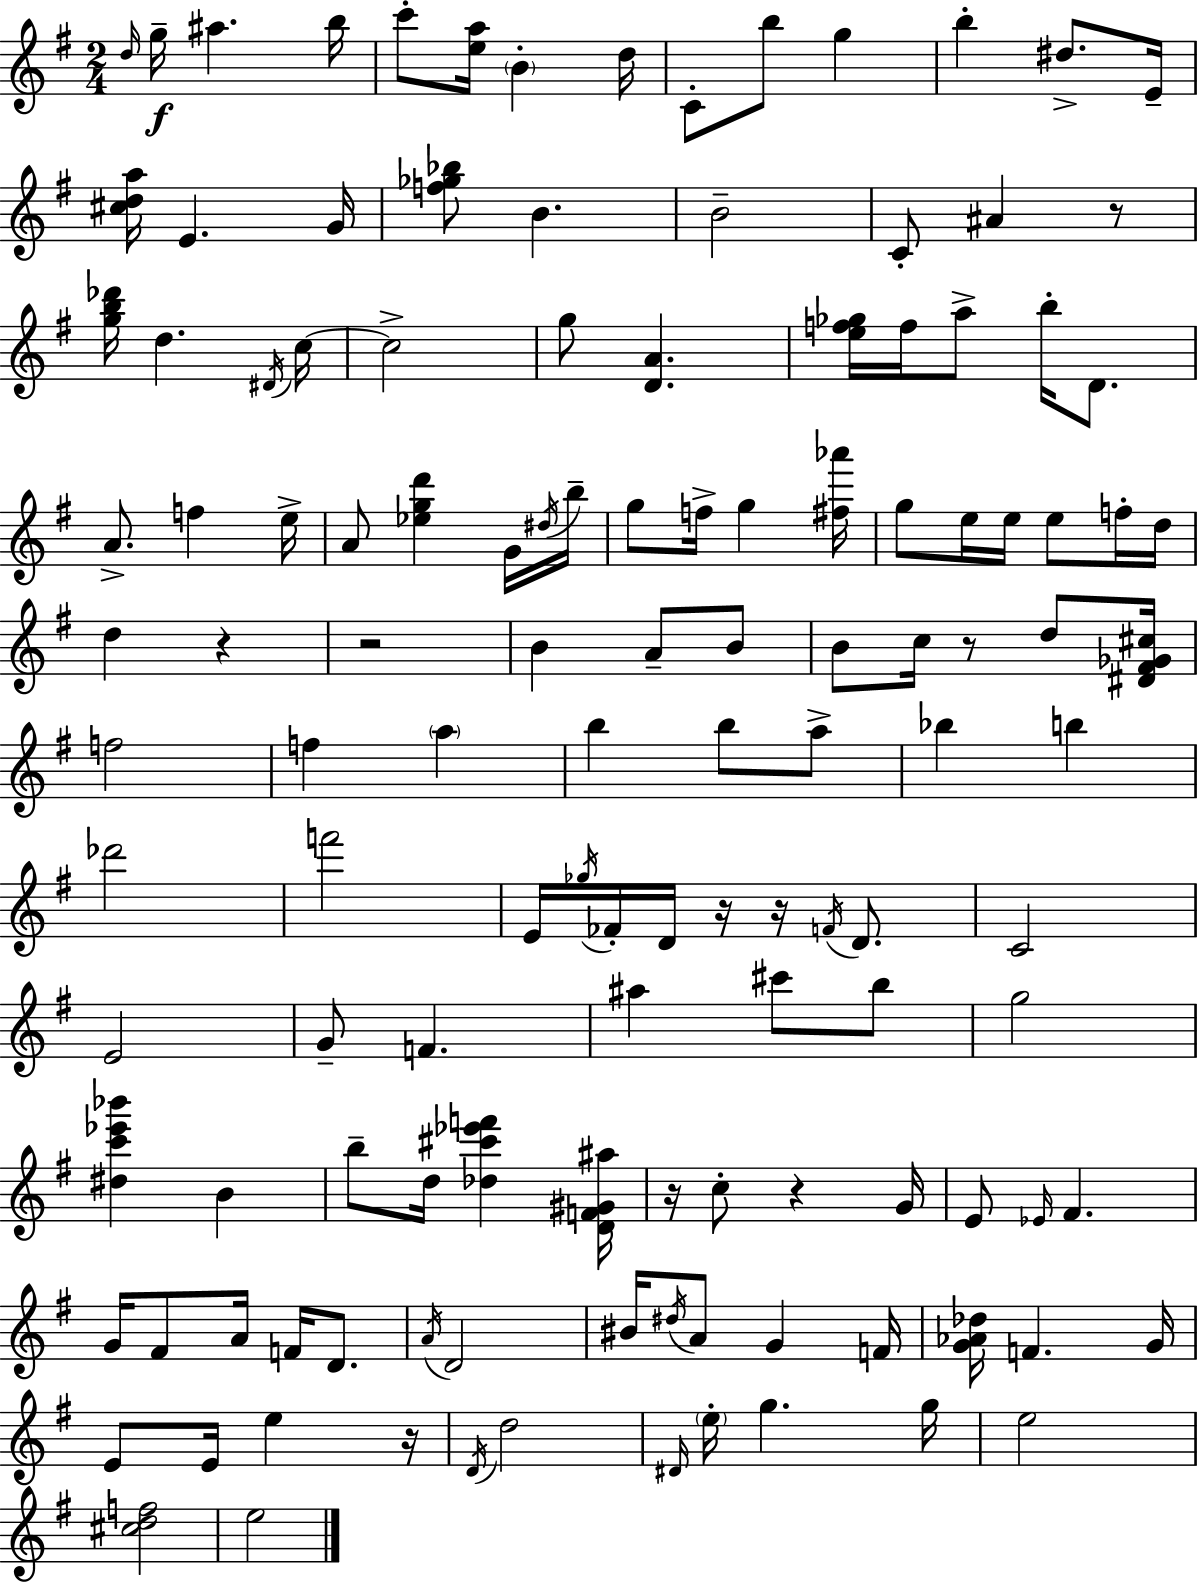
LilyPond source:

{
  \clef treble
  \numericTimeSignature
  \time 2/4
  \key g \major
  \grace { d''16 }\f g''16-- ais''4. b''16 | c'''8-. <e'' a''>16 \parenthesize b'4-. d''16 | c'8-. b''8 g''4 | b''4-. dis''8.-> e'16-- | \break <cis'' d'' a''>16 e'4. g'16 | <f'' ges'' bes''>8 b'4. | b'2-- | c'8-. ais'4 r8 | \break <g'' b'' des'''>16 d''4. \acciaccatura { dis'16 } c''16~ | c''2-> | g''8 <d' a'>4. | <e'' f'' ges''>16 f''16 a''8-> b''16-. d'8. | \break a'8.-> f''4 e''16-> | a'8 <ees'' g'' d'''>4 g'16 \acciaccatura { dis''16 } b''16-- | g''8 f''16-> g''4 <fis'' aes'''>16 | g''8 e''16 e''16 e''8 f''16-. d''16 | \break d''4 r4 | r2 | b'4 a'8-- b'8 | b'8 c''16 r8 d''8 <dis' fis' ges' cis''>16 | \break f''2 | f''4 \parenthesize a''4 | b''4 b''8 a''8-> | bes''4 b''4 | \break des'''2 | f'''2 | e'16 \acciaccatura { ges''16 } fes'16-. d'16 r16 r16 \acciaccatura { f'16 } d'8. | c'2 | \break e'2 | g'8-- f'4. | ais''4 cis'''8 b''8 | g''2 | \break <dis'' c''' ees''' bes'''>4 b'4 | b''8-- d''16 <des'' cis''' ees''' f'''>4 <d' f' gis' ais''>16 | r16 c''8-. r4 g'16 | e'8 \grace { ees'16 } fis'4. | \break g'16 fis'8 a'16 f'16 d'8. | \acciaccatura { a'16 } d'2 | bis'16 \acciaccatura { dis''16 } a'8 g'4 f'16 | <g' aes' des''>16 f'4. g'16 | \break e'8 e'16 e''4 r16 | \acciaccatura { d'16 } d''2 | \grace { dis'16 } \parenthesize e''16-. g''4. g''16 | e''2 | \break <cis'' d'' f''>2 | e''2 | \bar "|."
}